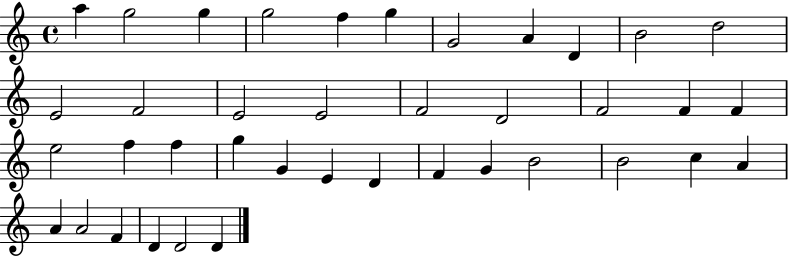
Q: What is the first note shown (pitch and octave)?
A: A5